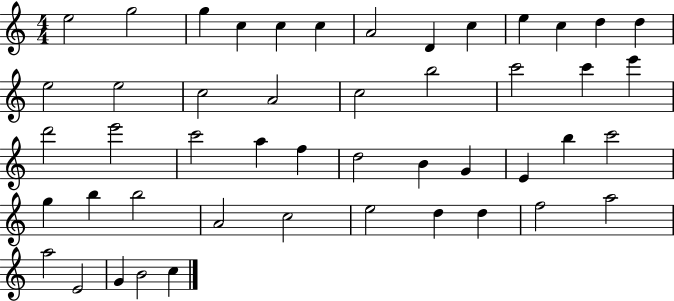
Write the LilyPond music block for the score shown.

{
  \clef treble
  \numericTimeSignature
  \time 4/4
  \key c \major
  e''2 g''2 | g''4 c''4 c''4 c''4 | a'2 d'4 c''4 | e''4 c''4 d''4 d''4 | \break e''2 e''2 | c''2 a'2 | c''2 b''2 | c'''2 c'''4 e'''4 | \break d'''2 e'''2 | c'''2 a''4 f''4 | d''2 b'4 g'4 | e'4 b''4 c'''2 | \break g''4 b''4 b''2 | a'2 c''2 | e''2 d''4 d''4 | f''2 a''2 | \break a''2 e'2 | g'4 b'2 c''4 | \bar "|."
}